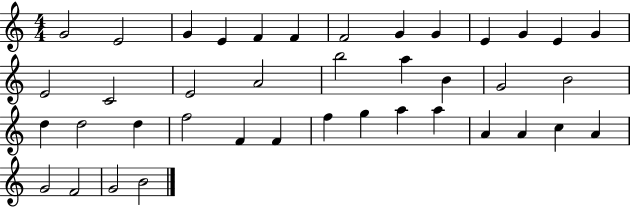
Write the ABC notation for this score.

X:1
T:
M:4/4
L:1/8
K:C
G4 E4 | G2 E2 F2 F2 | F4 G2 G2 | E2 G2 E2 G2 |
E4 C4 | E4 A4 | b4 a2 B2 | G4 B4 |
d2 d4 d2 | f4 F2 F2 | f2 g2 a2 a2 | A2 A2 c2 A2 |
G4 F4 | G4 B4 |]